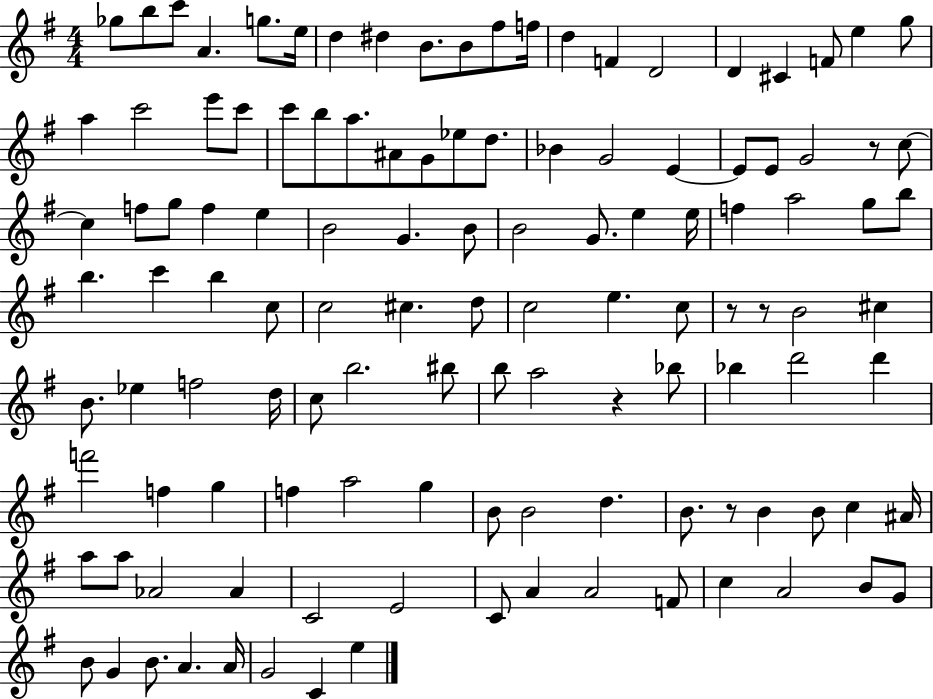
{
  \clef treble
  \numericTimeSignature
  \time 4/4
  \key g \major
  ges''8 b''8 c'''8 a'4. g''8. e''16 | d''4 dis''4 b'8. b'8 fis''8 f''16 | d''4 f'4 d'2 | d'4 cis'4 f'8 e''4 g''8 | \break a''4 c'''2 e'''8 c'''8 | c'''8 b''8 a''8. ais'8 g'8 ees''8 d''8. | bes'4 g'2 e'4~ | e'8 e'8 g'2 r8 c''8~ | \break c''4 f''8 g''8 f''4 e''4 | b'2 g'4. b'8 | b'2 g'8. e''4 e''16 | f''4 a''2 g''8 b''8 | \break b''4. c'''4 b''4 c''8 | c''2 cis''4. d''8 | c''2 e''4. c''8 | r8 r8 b'2 cis''4 | \break b'8. ees''4 f''2 d''16 | c''8 b''2. bis''8 | b''8 a''2 r4 bes''8 | bes''4 d'''2 d'''4 | \break f'''2 f''4 g''4 | f''4 a''2 g''4 | b'8 b'2 d''4. | b'8. r8 b'4 b'8 c''4 ais'16 | \break a''8 a''8 aes'2 aes'4 | c'2 e'2 | c'8 a'4 a'2 f'8 | c''4 a'2 b'8 g'8 | \break b'8 g'4 b'8. a'4. a'16 | g'2 c'4 e''4 | \bar "|."
}